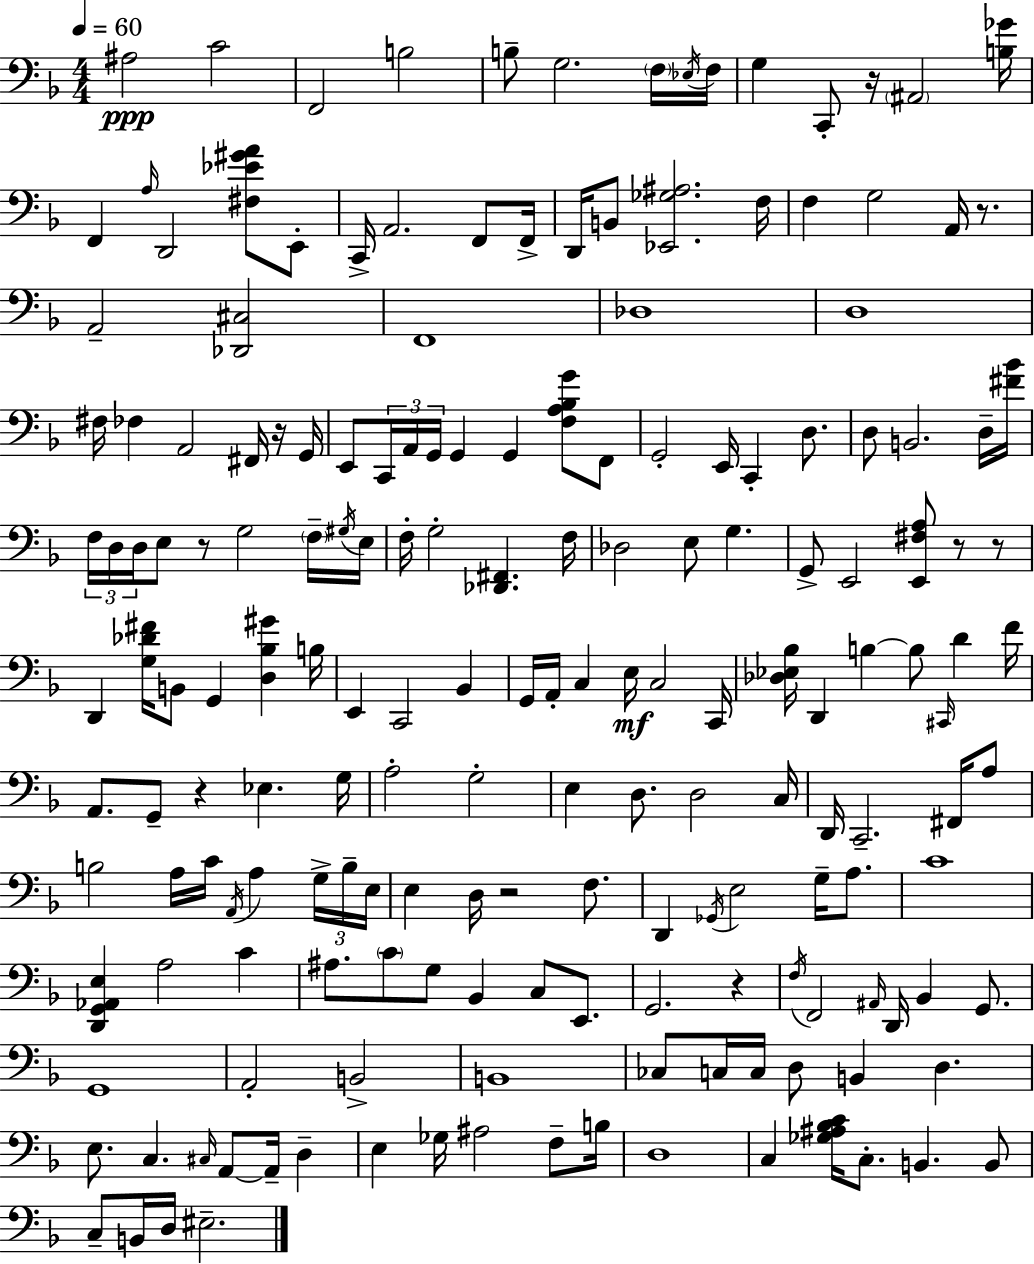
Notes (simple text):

A#3/h C4/h F2/h B3/h B3/e G3/h. F3/s {Eb3/s} F3/s G3/q C2/e R/s A#2/h [B3,Gb4]/s F2/q {A3/s} D2/h [F#3,Eb4,G#4,A4]/e E2/e C2/s A2/h. F2/e F2/s D2/s B2/e [Eb2,Gb3,A#3]/h. F3/s F3/q G3/h A2/s R/e. A2/h [Db2,C#3]/h F2/w Db3/w D3/w F#3/s Fb3/q A2/h F#2/s R/s G2/s E2/e 3(C2/s A2/s G2/s) G2/q G2/q [F3,A3,Bb3,G4]/e F2/e G2/h E2/s C2/q D3/e. D3/e B2/h. D3/s [F#4,Bb4]/s 3(F3/s D3/s D3/s) E3/e R/e G3/h F3/s {G#3/s} E3/s F3/s G3/h [Db2,F#2]/q. F3/s Db3/h E3/e G3/q. G2/e E2/h [E2,F#3,A3]/e R/e R/e D2/q [G3,Db4,F#4]/s B2/e G2/q [D3,Bb3,G#4]/q B3/s E2/q C2/h Bb2/q G2/s A2/s C3/q E3/s C3/h C2/s [Db3,Eb3,Bb3]/s D2/q B3/q B3/e {C#2/s} D4/q F4/s A2/e. G2/e R/q Eb3/q. G3/s A3/h G3/h E3/q D3/e. D3/h C3/s D2/s C2/h. F#2/s A3/e B3/h A3/s C4/s {A2/s} A3/q 3(G3/s B3/s E3/s) E3/q D3/s R/h F3/e. D2/q {Gb2/s} E3/h G3/s A3/e. C4/w [D2,G2,Ab2,E3]/q A3/h C4/q A#3/e. C4/e G3/e Bb2/q C3/e E2/e. G2/h. R/q {F3/s} F2/h {A#2/s} D2/s Bb2/q G2/e. G2/w A2/h B2/h B2/w Cb3/e C3/s C3/s D3/e B2/q D3/q. E3/e. C3/q. {C#3/s} A2/e A2/s D3/q E3/q Gb3/s A#3/h F3/e B3/s D3/w C3/q [Gb3,A#3,Bb3,C4]/s C3/e. B2/q. B2/e C3/e B2/s D3/s E#3/h.